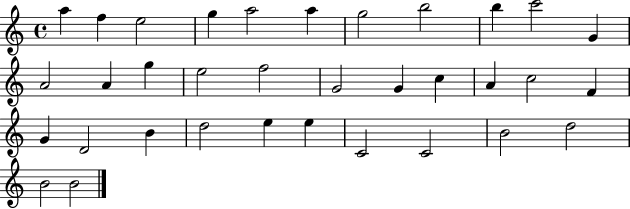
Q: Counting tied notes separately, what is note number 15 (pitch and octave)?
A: E5